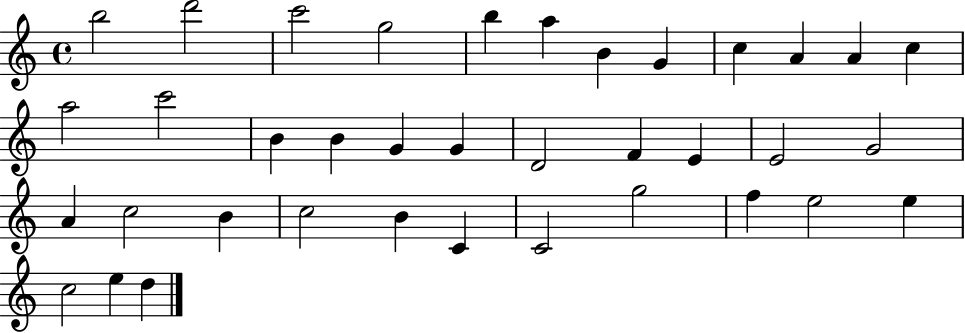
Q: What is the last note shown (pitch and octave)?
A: D5